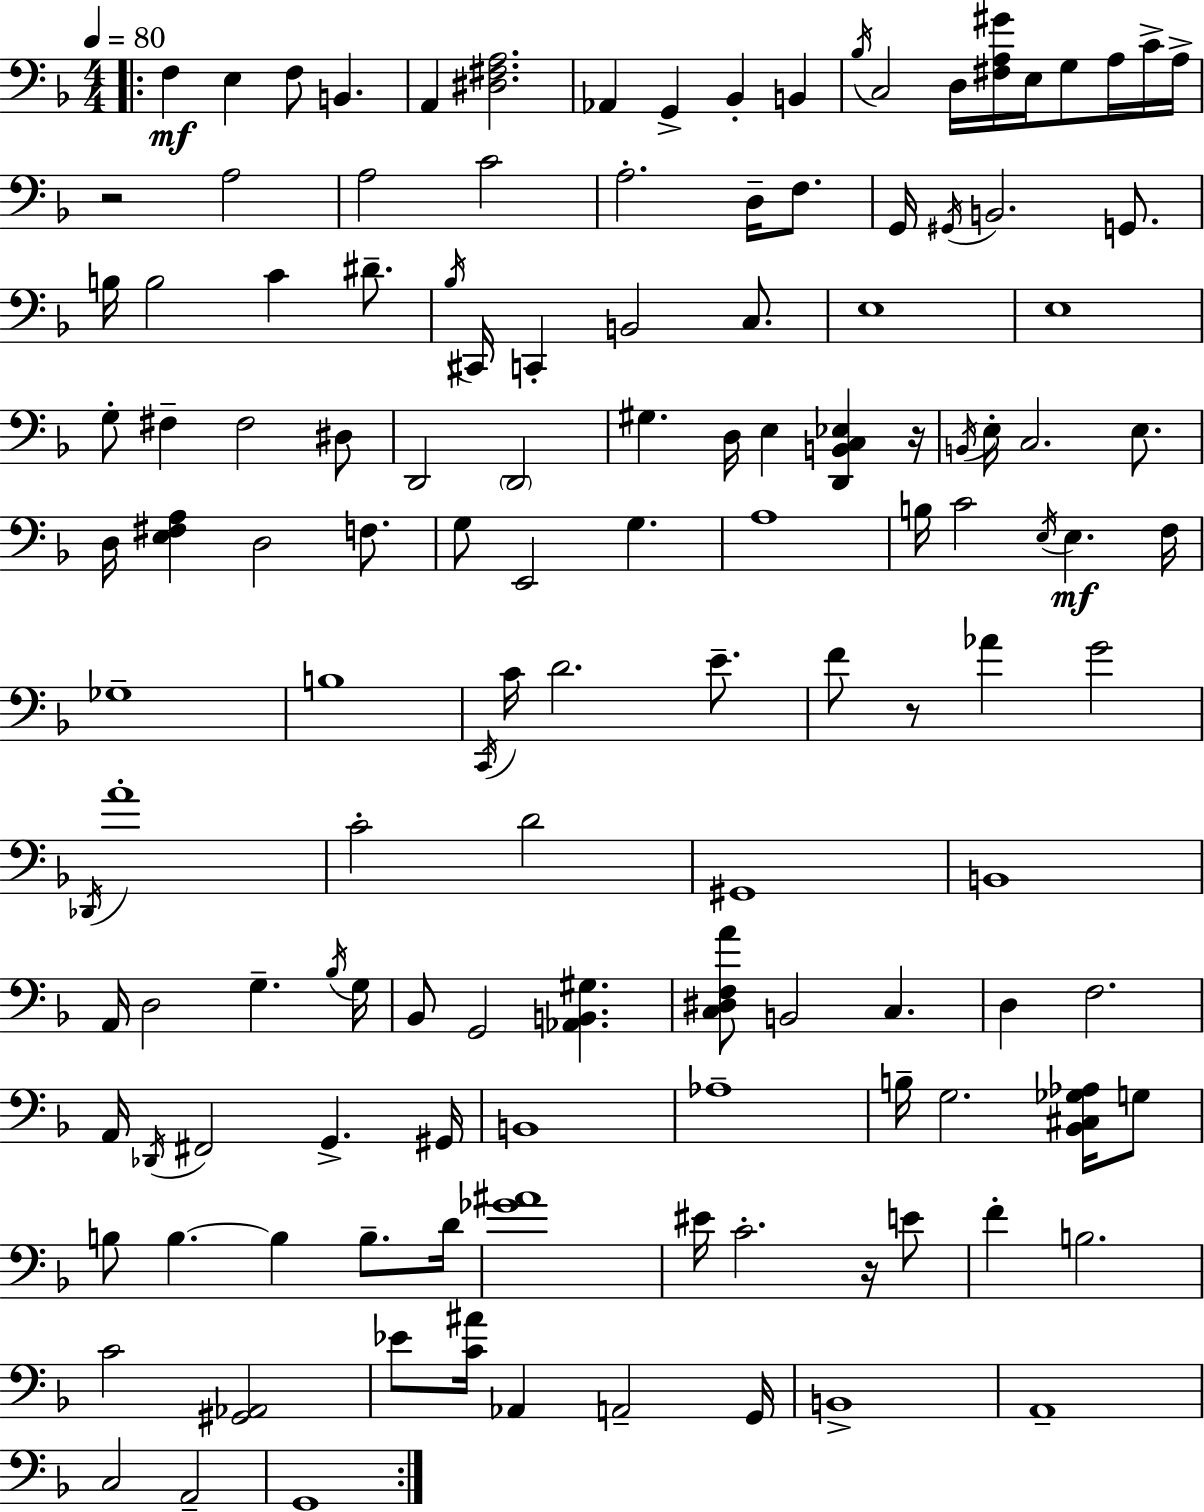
{
  \clef bass
  \numericTimeSignature
  \time 4/4
  \key f \major
  \tempo 4 = 80
  \repeat volta 2 { \bar ".|:" f4\mf e4 f8 b,4. | a,4 <dis fis a>2. | aes,4 g,4-> bes,4-. b,4 | \acciaccatura { bes16 } c2 d16 <fis a gis'>16 e16 g8 a16 c'16-> a16-> | \break r2 a2 | a2 c'2 | a2.-. d16-- f8. | g,16 \acciaccatura { gis,16 } b,2. g,8. | \break b16 b2 c'4 dis'8.-- | \acciaccatura { bes16 } cis,16 c,4-. b,2 c8. | e1 | e1 | \break g8-. fis4-- fis2 dis8 | d,2 \parenthesize d,2 | gis4. d16 e4 <d, b, c ees>4 r16 | \acciaccatura { b,16 } e16-. c2. e8. | \break d16 <e fis a>4 d2 f8. | g8 e,2 g4. | a1 | b16 c'2 \acciaccatura { e16 }\mf e4. f16 | \break ges1-- | b1 | \acciaccatura { c,16 } c'16 d'2. e'8.-- | f'8 r8 aes'4 g'2 | \break \acciaccatura { des,16 } a'1-. | c'2-. d'2 | gis,1 | b,1 | \break a,16 d2 g4.-- \acciaccatura { bes16 } g16 | bes,8 g,2 <aes, b, gis>4. | <c dis f a'>8 b,2 c4. | d4 f2. | \break a,16 \acciaccatura { des,16 } fis,2 g,4.-> gis,16 | b,1 | aes1-- | b16-- g2. <bes, cis ges aes>16 g8 | \break b8 b4.~ b4 b8.-- d'16 | <ges' ais'>1 | eis'16 c'2.-. r16 e'8 | f'4-. b2. | \break c'2 <gis, aes,>2 | ees'8 <c' ais'>16 aes,4 a,2-- g,16 | b,1-> | a,1-- | \break c2 a,2-- | g,1 | }
}